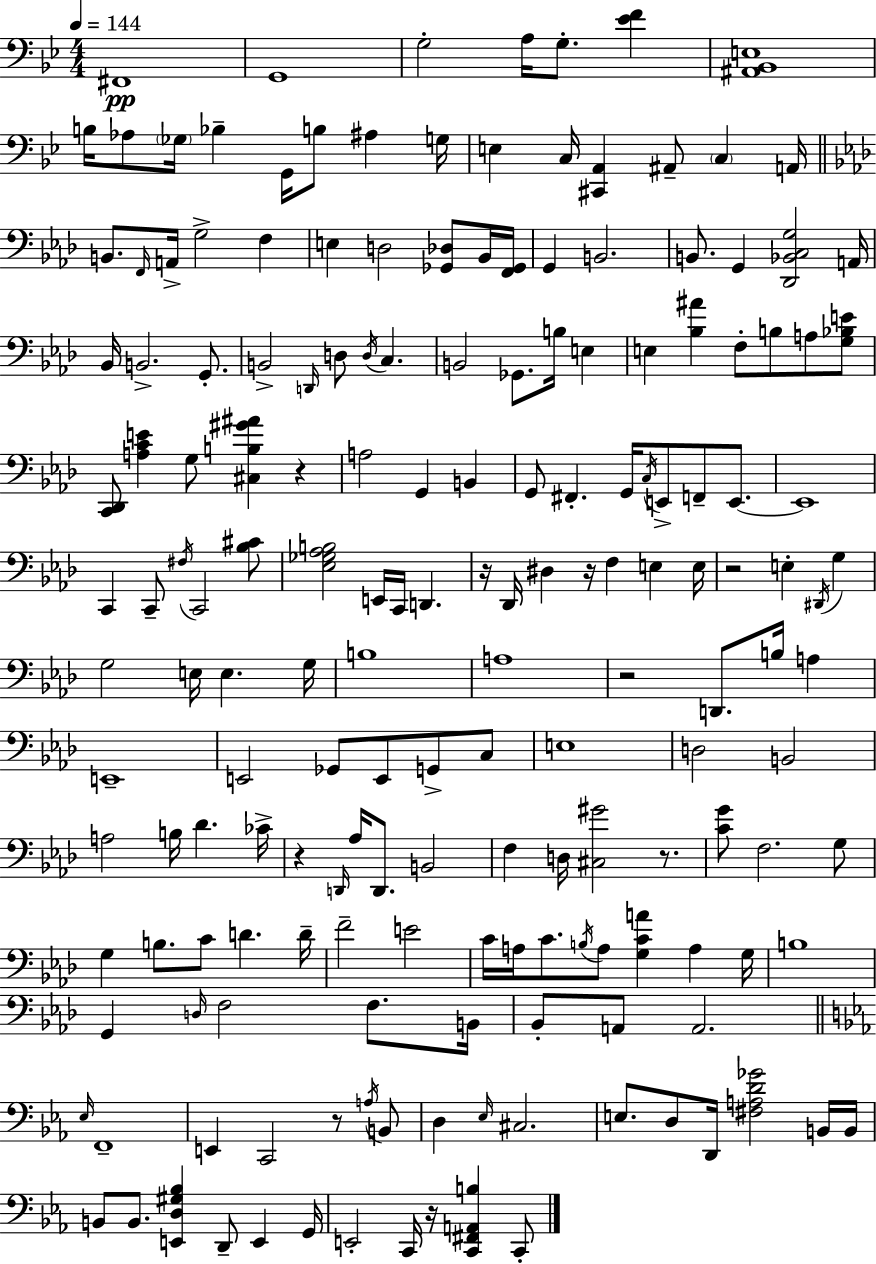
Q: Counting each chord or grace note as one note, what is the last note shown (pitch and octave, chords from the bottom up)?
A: C2